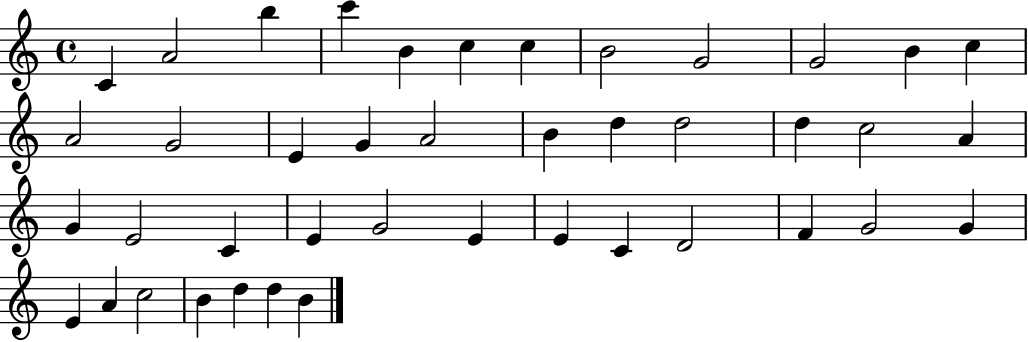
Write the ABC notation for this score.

X:1
T:
M:C
L:1/8
K:C
C2 A4 b2 | c'2 B2 c2 c2 | B4 G4 | G4 B2 c2 |
A4 G4 | E2 G2 A4 | B2 d2 d4 | d2 c4 A2 |
G2 E4 C2 | E2 G4 E2 | E2 C2 D4 | F2 G4 G2 |
E2 A2 c4 | B2 d2 d2 B2 |]